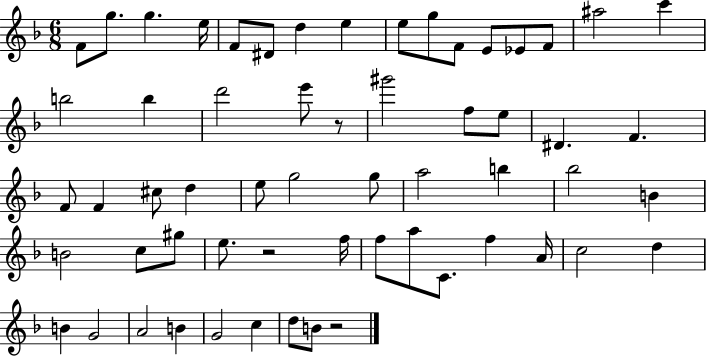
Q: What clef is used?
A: treble